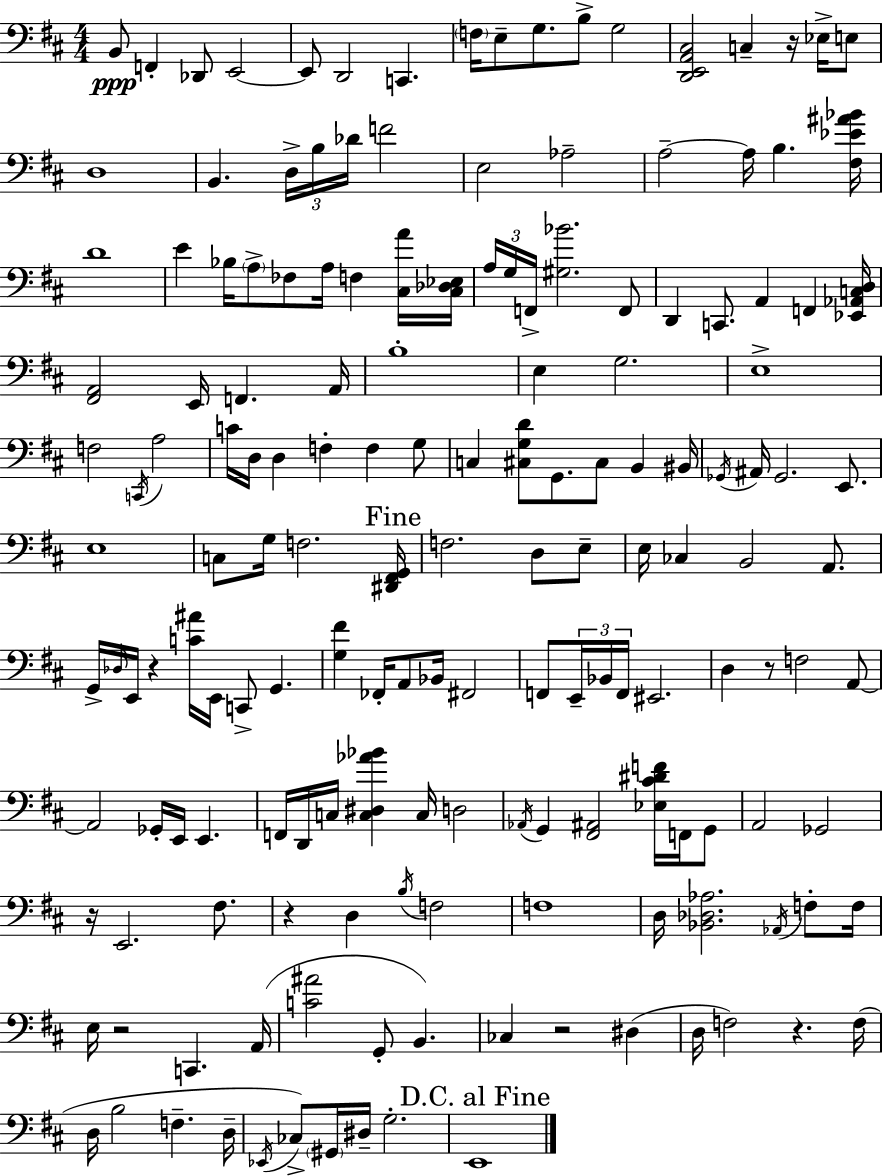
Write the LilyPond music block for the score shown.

{
  \clef bass
  \numericTimeSignature
  \time 4/4
  \key d \major
  b,8\ppp f,4-. des,8 e,2~ | e,8 d,2 c,4. | \parenthesize f16 e8-- g8. b8-> g2 | <d, e, a, cis>2 c4-- r16 ees16-> e8 | \break d1 | b,4. \tuplet 3/2 { d16-> b16 des'16 } f'2 | e2 aes2-- | a2--~ a16 b4. <fis ees' ais' bes'>16 | \break d'1 | e'4 bes16 \parenthesize a8-> fes8 a16 f4 <cis a'>16 <cis des ees>16 | \tuplet 3/2 { a16 g16 f,16-> } <gis bes'>2. f,8 | d,4 c,8. a,4 f,4 <ees, aes, c d>16 | \break <fis, a,>2 e,16 f,4. a,16 | b1-. | e4 g2. | e1-> | \break f2 \acciaccatura { c,16 } a2 | c'16 d16 d4 f4-. f4 g8 | c4 <cis g d'>8 g,8. cis8 b,4 bis,16 | \acciaccatura { ges,16 } ais,16 ges,2. e,8. | \break e1 | c8 g16 f2. <dis, fis, g,>16 | \once \override Score.RehearsalMark.break-visibility = #begin-of-line-invisible \once \override Score.RehearsalMark.self-alignment-X = #RIGHT \mark "Fine" f2. d8 e8-- | e16 ces4 b,2 a,8. | \break g,16-> \grace { des16 } e,16 r4 <c' ais'>16 e,16 c,8-> g,4. | <g fis'>4 fes,16-. a,8 bes,16 fis,2 | f,8 \tuplet 3/2 { e,16-- bes,16 f,16 } eis,2. | d4 r8 f2 a,8~ | \break a,2 ges,16-. e,16 e,4. | f,16 d,16 c16 <c dis aes' bes'>4 c16 d2 | \acciaccatura { aes,16 } g,4 <fis, ais,>2 <ees cis' dis' f'>16 f,16 g,8 | a,2 ges,2 | \break r16 e,2. fis8. | r4 d4 \acciaccatura { b16 } f2 | f1 | d16 <bes, des aes>2. \acciaccatura { aes,16 } f8-. f16 | \break e16 r2 c,4. a,16( | <c' ais'>2 g,8-. b,4.) | ces4 r2 dis4( | d16 f2) r4. f16( | \break d16 b2 f4.-- d16-- | \acciaccatura { ees,16 }) ces8-> \parenthesize gis,16 dis16-- g2.-. | e,1 | \once \override Score.RehearsalMark.break-visibility = #begin-of-line-invisible \once \override Score.RehearsalMark.self-alignment-X = #RIGHT \mark "D.C. al Fine" \bar "|."
}